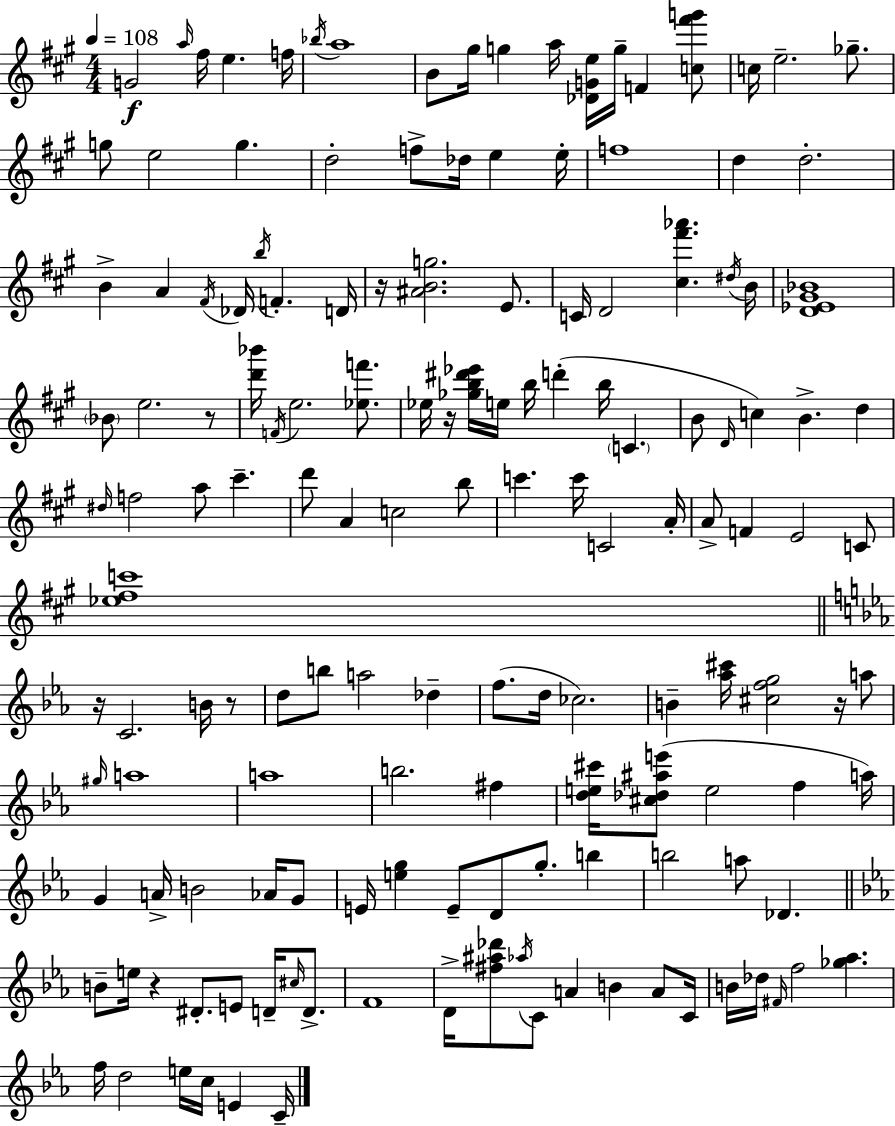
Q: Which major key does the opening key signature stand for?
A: A major